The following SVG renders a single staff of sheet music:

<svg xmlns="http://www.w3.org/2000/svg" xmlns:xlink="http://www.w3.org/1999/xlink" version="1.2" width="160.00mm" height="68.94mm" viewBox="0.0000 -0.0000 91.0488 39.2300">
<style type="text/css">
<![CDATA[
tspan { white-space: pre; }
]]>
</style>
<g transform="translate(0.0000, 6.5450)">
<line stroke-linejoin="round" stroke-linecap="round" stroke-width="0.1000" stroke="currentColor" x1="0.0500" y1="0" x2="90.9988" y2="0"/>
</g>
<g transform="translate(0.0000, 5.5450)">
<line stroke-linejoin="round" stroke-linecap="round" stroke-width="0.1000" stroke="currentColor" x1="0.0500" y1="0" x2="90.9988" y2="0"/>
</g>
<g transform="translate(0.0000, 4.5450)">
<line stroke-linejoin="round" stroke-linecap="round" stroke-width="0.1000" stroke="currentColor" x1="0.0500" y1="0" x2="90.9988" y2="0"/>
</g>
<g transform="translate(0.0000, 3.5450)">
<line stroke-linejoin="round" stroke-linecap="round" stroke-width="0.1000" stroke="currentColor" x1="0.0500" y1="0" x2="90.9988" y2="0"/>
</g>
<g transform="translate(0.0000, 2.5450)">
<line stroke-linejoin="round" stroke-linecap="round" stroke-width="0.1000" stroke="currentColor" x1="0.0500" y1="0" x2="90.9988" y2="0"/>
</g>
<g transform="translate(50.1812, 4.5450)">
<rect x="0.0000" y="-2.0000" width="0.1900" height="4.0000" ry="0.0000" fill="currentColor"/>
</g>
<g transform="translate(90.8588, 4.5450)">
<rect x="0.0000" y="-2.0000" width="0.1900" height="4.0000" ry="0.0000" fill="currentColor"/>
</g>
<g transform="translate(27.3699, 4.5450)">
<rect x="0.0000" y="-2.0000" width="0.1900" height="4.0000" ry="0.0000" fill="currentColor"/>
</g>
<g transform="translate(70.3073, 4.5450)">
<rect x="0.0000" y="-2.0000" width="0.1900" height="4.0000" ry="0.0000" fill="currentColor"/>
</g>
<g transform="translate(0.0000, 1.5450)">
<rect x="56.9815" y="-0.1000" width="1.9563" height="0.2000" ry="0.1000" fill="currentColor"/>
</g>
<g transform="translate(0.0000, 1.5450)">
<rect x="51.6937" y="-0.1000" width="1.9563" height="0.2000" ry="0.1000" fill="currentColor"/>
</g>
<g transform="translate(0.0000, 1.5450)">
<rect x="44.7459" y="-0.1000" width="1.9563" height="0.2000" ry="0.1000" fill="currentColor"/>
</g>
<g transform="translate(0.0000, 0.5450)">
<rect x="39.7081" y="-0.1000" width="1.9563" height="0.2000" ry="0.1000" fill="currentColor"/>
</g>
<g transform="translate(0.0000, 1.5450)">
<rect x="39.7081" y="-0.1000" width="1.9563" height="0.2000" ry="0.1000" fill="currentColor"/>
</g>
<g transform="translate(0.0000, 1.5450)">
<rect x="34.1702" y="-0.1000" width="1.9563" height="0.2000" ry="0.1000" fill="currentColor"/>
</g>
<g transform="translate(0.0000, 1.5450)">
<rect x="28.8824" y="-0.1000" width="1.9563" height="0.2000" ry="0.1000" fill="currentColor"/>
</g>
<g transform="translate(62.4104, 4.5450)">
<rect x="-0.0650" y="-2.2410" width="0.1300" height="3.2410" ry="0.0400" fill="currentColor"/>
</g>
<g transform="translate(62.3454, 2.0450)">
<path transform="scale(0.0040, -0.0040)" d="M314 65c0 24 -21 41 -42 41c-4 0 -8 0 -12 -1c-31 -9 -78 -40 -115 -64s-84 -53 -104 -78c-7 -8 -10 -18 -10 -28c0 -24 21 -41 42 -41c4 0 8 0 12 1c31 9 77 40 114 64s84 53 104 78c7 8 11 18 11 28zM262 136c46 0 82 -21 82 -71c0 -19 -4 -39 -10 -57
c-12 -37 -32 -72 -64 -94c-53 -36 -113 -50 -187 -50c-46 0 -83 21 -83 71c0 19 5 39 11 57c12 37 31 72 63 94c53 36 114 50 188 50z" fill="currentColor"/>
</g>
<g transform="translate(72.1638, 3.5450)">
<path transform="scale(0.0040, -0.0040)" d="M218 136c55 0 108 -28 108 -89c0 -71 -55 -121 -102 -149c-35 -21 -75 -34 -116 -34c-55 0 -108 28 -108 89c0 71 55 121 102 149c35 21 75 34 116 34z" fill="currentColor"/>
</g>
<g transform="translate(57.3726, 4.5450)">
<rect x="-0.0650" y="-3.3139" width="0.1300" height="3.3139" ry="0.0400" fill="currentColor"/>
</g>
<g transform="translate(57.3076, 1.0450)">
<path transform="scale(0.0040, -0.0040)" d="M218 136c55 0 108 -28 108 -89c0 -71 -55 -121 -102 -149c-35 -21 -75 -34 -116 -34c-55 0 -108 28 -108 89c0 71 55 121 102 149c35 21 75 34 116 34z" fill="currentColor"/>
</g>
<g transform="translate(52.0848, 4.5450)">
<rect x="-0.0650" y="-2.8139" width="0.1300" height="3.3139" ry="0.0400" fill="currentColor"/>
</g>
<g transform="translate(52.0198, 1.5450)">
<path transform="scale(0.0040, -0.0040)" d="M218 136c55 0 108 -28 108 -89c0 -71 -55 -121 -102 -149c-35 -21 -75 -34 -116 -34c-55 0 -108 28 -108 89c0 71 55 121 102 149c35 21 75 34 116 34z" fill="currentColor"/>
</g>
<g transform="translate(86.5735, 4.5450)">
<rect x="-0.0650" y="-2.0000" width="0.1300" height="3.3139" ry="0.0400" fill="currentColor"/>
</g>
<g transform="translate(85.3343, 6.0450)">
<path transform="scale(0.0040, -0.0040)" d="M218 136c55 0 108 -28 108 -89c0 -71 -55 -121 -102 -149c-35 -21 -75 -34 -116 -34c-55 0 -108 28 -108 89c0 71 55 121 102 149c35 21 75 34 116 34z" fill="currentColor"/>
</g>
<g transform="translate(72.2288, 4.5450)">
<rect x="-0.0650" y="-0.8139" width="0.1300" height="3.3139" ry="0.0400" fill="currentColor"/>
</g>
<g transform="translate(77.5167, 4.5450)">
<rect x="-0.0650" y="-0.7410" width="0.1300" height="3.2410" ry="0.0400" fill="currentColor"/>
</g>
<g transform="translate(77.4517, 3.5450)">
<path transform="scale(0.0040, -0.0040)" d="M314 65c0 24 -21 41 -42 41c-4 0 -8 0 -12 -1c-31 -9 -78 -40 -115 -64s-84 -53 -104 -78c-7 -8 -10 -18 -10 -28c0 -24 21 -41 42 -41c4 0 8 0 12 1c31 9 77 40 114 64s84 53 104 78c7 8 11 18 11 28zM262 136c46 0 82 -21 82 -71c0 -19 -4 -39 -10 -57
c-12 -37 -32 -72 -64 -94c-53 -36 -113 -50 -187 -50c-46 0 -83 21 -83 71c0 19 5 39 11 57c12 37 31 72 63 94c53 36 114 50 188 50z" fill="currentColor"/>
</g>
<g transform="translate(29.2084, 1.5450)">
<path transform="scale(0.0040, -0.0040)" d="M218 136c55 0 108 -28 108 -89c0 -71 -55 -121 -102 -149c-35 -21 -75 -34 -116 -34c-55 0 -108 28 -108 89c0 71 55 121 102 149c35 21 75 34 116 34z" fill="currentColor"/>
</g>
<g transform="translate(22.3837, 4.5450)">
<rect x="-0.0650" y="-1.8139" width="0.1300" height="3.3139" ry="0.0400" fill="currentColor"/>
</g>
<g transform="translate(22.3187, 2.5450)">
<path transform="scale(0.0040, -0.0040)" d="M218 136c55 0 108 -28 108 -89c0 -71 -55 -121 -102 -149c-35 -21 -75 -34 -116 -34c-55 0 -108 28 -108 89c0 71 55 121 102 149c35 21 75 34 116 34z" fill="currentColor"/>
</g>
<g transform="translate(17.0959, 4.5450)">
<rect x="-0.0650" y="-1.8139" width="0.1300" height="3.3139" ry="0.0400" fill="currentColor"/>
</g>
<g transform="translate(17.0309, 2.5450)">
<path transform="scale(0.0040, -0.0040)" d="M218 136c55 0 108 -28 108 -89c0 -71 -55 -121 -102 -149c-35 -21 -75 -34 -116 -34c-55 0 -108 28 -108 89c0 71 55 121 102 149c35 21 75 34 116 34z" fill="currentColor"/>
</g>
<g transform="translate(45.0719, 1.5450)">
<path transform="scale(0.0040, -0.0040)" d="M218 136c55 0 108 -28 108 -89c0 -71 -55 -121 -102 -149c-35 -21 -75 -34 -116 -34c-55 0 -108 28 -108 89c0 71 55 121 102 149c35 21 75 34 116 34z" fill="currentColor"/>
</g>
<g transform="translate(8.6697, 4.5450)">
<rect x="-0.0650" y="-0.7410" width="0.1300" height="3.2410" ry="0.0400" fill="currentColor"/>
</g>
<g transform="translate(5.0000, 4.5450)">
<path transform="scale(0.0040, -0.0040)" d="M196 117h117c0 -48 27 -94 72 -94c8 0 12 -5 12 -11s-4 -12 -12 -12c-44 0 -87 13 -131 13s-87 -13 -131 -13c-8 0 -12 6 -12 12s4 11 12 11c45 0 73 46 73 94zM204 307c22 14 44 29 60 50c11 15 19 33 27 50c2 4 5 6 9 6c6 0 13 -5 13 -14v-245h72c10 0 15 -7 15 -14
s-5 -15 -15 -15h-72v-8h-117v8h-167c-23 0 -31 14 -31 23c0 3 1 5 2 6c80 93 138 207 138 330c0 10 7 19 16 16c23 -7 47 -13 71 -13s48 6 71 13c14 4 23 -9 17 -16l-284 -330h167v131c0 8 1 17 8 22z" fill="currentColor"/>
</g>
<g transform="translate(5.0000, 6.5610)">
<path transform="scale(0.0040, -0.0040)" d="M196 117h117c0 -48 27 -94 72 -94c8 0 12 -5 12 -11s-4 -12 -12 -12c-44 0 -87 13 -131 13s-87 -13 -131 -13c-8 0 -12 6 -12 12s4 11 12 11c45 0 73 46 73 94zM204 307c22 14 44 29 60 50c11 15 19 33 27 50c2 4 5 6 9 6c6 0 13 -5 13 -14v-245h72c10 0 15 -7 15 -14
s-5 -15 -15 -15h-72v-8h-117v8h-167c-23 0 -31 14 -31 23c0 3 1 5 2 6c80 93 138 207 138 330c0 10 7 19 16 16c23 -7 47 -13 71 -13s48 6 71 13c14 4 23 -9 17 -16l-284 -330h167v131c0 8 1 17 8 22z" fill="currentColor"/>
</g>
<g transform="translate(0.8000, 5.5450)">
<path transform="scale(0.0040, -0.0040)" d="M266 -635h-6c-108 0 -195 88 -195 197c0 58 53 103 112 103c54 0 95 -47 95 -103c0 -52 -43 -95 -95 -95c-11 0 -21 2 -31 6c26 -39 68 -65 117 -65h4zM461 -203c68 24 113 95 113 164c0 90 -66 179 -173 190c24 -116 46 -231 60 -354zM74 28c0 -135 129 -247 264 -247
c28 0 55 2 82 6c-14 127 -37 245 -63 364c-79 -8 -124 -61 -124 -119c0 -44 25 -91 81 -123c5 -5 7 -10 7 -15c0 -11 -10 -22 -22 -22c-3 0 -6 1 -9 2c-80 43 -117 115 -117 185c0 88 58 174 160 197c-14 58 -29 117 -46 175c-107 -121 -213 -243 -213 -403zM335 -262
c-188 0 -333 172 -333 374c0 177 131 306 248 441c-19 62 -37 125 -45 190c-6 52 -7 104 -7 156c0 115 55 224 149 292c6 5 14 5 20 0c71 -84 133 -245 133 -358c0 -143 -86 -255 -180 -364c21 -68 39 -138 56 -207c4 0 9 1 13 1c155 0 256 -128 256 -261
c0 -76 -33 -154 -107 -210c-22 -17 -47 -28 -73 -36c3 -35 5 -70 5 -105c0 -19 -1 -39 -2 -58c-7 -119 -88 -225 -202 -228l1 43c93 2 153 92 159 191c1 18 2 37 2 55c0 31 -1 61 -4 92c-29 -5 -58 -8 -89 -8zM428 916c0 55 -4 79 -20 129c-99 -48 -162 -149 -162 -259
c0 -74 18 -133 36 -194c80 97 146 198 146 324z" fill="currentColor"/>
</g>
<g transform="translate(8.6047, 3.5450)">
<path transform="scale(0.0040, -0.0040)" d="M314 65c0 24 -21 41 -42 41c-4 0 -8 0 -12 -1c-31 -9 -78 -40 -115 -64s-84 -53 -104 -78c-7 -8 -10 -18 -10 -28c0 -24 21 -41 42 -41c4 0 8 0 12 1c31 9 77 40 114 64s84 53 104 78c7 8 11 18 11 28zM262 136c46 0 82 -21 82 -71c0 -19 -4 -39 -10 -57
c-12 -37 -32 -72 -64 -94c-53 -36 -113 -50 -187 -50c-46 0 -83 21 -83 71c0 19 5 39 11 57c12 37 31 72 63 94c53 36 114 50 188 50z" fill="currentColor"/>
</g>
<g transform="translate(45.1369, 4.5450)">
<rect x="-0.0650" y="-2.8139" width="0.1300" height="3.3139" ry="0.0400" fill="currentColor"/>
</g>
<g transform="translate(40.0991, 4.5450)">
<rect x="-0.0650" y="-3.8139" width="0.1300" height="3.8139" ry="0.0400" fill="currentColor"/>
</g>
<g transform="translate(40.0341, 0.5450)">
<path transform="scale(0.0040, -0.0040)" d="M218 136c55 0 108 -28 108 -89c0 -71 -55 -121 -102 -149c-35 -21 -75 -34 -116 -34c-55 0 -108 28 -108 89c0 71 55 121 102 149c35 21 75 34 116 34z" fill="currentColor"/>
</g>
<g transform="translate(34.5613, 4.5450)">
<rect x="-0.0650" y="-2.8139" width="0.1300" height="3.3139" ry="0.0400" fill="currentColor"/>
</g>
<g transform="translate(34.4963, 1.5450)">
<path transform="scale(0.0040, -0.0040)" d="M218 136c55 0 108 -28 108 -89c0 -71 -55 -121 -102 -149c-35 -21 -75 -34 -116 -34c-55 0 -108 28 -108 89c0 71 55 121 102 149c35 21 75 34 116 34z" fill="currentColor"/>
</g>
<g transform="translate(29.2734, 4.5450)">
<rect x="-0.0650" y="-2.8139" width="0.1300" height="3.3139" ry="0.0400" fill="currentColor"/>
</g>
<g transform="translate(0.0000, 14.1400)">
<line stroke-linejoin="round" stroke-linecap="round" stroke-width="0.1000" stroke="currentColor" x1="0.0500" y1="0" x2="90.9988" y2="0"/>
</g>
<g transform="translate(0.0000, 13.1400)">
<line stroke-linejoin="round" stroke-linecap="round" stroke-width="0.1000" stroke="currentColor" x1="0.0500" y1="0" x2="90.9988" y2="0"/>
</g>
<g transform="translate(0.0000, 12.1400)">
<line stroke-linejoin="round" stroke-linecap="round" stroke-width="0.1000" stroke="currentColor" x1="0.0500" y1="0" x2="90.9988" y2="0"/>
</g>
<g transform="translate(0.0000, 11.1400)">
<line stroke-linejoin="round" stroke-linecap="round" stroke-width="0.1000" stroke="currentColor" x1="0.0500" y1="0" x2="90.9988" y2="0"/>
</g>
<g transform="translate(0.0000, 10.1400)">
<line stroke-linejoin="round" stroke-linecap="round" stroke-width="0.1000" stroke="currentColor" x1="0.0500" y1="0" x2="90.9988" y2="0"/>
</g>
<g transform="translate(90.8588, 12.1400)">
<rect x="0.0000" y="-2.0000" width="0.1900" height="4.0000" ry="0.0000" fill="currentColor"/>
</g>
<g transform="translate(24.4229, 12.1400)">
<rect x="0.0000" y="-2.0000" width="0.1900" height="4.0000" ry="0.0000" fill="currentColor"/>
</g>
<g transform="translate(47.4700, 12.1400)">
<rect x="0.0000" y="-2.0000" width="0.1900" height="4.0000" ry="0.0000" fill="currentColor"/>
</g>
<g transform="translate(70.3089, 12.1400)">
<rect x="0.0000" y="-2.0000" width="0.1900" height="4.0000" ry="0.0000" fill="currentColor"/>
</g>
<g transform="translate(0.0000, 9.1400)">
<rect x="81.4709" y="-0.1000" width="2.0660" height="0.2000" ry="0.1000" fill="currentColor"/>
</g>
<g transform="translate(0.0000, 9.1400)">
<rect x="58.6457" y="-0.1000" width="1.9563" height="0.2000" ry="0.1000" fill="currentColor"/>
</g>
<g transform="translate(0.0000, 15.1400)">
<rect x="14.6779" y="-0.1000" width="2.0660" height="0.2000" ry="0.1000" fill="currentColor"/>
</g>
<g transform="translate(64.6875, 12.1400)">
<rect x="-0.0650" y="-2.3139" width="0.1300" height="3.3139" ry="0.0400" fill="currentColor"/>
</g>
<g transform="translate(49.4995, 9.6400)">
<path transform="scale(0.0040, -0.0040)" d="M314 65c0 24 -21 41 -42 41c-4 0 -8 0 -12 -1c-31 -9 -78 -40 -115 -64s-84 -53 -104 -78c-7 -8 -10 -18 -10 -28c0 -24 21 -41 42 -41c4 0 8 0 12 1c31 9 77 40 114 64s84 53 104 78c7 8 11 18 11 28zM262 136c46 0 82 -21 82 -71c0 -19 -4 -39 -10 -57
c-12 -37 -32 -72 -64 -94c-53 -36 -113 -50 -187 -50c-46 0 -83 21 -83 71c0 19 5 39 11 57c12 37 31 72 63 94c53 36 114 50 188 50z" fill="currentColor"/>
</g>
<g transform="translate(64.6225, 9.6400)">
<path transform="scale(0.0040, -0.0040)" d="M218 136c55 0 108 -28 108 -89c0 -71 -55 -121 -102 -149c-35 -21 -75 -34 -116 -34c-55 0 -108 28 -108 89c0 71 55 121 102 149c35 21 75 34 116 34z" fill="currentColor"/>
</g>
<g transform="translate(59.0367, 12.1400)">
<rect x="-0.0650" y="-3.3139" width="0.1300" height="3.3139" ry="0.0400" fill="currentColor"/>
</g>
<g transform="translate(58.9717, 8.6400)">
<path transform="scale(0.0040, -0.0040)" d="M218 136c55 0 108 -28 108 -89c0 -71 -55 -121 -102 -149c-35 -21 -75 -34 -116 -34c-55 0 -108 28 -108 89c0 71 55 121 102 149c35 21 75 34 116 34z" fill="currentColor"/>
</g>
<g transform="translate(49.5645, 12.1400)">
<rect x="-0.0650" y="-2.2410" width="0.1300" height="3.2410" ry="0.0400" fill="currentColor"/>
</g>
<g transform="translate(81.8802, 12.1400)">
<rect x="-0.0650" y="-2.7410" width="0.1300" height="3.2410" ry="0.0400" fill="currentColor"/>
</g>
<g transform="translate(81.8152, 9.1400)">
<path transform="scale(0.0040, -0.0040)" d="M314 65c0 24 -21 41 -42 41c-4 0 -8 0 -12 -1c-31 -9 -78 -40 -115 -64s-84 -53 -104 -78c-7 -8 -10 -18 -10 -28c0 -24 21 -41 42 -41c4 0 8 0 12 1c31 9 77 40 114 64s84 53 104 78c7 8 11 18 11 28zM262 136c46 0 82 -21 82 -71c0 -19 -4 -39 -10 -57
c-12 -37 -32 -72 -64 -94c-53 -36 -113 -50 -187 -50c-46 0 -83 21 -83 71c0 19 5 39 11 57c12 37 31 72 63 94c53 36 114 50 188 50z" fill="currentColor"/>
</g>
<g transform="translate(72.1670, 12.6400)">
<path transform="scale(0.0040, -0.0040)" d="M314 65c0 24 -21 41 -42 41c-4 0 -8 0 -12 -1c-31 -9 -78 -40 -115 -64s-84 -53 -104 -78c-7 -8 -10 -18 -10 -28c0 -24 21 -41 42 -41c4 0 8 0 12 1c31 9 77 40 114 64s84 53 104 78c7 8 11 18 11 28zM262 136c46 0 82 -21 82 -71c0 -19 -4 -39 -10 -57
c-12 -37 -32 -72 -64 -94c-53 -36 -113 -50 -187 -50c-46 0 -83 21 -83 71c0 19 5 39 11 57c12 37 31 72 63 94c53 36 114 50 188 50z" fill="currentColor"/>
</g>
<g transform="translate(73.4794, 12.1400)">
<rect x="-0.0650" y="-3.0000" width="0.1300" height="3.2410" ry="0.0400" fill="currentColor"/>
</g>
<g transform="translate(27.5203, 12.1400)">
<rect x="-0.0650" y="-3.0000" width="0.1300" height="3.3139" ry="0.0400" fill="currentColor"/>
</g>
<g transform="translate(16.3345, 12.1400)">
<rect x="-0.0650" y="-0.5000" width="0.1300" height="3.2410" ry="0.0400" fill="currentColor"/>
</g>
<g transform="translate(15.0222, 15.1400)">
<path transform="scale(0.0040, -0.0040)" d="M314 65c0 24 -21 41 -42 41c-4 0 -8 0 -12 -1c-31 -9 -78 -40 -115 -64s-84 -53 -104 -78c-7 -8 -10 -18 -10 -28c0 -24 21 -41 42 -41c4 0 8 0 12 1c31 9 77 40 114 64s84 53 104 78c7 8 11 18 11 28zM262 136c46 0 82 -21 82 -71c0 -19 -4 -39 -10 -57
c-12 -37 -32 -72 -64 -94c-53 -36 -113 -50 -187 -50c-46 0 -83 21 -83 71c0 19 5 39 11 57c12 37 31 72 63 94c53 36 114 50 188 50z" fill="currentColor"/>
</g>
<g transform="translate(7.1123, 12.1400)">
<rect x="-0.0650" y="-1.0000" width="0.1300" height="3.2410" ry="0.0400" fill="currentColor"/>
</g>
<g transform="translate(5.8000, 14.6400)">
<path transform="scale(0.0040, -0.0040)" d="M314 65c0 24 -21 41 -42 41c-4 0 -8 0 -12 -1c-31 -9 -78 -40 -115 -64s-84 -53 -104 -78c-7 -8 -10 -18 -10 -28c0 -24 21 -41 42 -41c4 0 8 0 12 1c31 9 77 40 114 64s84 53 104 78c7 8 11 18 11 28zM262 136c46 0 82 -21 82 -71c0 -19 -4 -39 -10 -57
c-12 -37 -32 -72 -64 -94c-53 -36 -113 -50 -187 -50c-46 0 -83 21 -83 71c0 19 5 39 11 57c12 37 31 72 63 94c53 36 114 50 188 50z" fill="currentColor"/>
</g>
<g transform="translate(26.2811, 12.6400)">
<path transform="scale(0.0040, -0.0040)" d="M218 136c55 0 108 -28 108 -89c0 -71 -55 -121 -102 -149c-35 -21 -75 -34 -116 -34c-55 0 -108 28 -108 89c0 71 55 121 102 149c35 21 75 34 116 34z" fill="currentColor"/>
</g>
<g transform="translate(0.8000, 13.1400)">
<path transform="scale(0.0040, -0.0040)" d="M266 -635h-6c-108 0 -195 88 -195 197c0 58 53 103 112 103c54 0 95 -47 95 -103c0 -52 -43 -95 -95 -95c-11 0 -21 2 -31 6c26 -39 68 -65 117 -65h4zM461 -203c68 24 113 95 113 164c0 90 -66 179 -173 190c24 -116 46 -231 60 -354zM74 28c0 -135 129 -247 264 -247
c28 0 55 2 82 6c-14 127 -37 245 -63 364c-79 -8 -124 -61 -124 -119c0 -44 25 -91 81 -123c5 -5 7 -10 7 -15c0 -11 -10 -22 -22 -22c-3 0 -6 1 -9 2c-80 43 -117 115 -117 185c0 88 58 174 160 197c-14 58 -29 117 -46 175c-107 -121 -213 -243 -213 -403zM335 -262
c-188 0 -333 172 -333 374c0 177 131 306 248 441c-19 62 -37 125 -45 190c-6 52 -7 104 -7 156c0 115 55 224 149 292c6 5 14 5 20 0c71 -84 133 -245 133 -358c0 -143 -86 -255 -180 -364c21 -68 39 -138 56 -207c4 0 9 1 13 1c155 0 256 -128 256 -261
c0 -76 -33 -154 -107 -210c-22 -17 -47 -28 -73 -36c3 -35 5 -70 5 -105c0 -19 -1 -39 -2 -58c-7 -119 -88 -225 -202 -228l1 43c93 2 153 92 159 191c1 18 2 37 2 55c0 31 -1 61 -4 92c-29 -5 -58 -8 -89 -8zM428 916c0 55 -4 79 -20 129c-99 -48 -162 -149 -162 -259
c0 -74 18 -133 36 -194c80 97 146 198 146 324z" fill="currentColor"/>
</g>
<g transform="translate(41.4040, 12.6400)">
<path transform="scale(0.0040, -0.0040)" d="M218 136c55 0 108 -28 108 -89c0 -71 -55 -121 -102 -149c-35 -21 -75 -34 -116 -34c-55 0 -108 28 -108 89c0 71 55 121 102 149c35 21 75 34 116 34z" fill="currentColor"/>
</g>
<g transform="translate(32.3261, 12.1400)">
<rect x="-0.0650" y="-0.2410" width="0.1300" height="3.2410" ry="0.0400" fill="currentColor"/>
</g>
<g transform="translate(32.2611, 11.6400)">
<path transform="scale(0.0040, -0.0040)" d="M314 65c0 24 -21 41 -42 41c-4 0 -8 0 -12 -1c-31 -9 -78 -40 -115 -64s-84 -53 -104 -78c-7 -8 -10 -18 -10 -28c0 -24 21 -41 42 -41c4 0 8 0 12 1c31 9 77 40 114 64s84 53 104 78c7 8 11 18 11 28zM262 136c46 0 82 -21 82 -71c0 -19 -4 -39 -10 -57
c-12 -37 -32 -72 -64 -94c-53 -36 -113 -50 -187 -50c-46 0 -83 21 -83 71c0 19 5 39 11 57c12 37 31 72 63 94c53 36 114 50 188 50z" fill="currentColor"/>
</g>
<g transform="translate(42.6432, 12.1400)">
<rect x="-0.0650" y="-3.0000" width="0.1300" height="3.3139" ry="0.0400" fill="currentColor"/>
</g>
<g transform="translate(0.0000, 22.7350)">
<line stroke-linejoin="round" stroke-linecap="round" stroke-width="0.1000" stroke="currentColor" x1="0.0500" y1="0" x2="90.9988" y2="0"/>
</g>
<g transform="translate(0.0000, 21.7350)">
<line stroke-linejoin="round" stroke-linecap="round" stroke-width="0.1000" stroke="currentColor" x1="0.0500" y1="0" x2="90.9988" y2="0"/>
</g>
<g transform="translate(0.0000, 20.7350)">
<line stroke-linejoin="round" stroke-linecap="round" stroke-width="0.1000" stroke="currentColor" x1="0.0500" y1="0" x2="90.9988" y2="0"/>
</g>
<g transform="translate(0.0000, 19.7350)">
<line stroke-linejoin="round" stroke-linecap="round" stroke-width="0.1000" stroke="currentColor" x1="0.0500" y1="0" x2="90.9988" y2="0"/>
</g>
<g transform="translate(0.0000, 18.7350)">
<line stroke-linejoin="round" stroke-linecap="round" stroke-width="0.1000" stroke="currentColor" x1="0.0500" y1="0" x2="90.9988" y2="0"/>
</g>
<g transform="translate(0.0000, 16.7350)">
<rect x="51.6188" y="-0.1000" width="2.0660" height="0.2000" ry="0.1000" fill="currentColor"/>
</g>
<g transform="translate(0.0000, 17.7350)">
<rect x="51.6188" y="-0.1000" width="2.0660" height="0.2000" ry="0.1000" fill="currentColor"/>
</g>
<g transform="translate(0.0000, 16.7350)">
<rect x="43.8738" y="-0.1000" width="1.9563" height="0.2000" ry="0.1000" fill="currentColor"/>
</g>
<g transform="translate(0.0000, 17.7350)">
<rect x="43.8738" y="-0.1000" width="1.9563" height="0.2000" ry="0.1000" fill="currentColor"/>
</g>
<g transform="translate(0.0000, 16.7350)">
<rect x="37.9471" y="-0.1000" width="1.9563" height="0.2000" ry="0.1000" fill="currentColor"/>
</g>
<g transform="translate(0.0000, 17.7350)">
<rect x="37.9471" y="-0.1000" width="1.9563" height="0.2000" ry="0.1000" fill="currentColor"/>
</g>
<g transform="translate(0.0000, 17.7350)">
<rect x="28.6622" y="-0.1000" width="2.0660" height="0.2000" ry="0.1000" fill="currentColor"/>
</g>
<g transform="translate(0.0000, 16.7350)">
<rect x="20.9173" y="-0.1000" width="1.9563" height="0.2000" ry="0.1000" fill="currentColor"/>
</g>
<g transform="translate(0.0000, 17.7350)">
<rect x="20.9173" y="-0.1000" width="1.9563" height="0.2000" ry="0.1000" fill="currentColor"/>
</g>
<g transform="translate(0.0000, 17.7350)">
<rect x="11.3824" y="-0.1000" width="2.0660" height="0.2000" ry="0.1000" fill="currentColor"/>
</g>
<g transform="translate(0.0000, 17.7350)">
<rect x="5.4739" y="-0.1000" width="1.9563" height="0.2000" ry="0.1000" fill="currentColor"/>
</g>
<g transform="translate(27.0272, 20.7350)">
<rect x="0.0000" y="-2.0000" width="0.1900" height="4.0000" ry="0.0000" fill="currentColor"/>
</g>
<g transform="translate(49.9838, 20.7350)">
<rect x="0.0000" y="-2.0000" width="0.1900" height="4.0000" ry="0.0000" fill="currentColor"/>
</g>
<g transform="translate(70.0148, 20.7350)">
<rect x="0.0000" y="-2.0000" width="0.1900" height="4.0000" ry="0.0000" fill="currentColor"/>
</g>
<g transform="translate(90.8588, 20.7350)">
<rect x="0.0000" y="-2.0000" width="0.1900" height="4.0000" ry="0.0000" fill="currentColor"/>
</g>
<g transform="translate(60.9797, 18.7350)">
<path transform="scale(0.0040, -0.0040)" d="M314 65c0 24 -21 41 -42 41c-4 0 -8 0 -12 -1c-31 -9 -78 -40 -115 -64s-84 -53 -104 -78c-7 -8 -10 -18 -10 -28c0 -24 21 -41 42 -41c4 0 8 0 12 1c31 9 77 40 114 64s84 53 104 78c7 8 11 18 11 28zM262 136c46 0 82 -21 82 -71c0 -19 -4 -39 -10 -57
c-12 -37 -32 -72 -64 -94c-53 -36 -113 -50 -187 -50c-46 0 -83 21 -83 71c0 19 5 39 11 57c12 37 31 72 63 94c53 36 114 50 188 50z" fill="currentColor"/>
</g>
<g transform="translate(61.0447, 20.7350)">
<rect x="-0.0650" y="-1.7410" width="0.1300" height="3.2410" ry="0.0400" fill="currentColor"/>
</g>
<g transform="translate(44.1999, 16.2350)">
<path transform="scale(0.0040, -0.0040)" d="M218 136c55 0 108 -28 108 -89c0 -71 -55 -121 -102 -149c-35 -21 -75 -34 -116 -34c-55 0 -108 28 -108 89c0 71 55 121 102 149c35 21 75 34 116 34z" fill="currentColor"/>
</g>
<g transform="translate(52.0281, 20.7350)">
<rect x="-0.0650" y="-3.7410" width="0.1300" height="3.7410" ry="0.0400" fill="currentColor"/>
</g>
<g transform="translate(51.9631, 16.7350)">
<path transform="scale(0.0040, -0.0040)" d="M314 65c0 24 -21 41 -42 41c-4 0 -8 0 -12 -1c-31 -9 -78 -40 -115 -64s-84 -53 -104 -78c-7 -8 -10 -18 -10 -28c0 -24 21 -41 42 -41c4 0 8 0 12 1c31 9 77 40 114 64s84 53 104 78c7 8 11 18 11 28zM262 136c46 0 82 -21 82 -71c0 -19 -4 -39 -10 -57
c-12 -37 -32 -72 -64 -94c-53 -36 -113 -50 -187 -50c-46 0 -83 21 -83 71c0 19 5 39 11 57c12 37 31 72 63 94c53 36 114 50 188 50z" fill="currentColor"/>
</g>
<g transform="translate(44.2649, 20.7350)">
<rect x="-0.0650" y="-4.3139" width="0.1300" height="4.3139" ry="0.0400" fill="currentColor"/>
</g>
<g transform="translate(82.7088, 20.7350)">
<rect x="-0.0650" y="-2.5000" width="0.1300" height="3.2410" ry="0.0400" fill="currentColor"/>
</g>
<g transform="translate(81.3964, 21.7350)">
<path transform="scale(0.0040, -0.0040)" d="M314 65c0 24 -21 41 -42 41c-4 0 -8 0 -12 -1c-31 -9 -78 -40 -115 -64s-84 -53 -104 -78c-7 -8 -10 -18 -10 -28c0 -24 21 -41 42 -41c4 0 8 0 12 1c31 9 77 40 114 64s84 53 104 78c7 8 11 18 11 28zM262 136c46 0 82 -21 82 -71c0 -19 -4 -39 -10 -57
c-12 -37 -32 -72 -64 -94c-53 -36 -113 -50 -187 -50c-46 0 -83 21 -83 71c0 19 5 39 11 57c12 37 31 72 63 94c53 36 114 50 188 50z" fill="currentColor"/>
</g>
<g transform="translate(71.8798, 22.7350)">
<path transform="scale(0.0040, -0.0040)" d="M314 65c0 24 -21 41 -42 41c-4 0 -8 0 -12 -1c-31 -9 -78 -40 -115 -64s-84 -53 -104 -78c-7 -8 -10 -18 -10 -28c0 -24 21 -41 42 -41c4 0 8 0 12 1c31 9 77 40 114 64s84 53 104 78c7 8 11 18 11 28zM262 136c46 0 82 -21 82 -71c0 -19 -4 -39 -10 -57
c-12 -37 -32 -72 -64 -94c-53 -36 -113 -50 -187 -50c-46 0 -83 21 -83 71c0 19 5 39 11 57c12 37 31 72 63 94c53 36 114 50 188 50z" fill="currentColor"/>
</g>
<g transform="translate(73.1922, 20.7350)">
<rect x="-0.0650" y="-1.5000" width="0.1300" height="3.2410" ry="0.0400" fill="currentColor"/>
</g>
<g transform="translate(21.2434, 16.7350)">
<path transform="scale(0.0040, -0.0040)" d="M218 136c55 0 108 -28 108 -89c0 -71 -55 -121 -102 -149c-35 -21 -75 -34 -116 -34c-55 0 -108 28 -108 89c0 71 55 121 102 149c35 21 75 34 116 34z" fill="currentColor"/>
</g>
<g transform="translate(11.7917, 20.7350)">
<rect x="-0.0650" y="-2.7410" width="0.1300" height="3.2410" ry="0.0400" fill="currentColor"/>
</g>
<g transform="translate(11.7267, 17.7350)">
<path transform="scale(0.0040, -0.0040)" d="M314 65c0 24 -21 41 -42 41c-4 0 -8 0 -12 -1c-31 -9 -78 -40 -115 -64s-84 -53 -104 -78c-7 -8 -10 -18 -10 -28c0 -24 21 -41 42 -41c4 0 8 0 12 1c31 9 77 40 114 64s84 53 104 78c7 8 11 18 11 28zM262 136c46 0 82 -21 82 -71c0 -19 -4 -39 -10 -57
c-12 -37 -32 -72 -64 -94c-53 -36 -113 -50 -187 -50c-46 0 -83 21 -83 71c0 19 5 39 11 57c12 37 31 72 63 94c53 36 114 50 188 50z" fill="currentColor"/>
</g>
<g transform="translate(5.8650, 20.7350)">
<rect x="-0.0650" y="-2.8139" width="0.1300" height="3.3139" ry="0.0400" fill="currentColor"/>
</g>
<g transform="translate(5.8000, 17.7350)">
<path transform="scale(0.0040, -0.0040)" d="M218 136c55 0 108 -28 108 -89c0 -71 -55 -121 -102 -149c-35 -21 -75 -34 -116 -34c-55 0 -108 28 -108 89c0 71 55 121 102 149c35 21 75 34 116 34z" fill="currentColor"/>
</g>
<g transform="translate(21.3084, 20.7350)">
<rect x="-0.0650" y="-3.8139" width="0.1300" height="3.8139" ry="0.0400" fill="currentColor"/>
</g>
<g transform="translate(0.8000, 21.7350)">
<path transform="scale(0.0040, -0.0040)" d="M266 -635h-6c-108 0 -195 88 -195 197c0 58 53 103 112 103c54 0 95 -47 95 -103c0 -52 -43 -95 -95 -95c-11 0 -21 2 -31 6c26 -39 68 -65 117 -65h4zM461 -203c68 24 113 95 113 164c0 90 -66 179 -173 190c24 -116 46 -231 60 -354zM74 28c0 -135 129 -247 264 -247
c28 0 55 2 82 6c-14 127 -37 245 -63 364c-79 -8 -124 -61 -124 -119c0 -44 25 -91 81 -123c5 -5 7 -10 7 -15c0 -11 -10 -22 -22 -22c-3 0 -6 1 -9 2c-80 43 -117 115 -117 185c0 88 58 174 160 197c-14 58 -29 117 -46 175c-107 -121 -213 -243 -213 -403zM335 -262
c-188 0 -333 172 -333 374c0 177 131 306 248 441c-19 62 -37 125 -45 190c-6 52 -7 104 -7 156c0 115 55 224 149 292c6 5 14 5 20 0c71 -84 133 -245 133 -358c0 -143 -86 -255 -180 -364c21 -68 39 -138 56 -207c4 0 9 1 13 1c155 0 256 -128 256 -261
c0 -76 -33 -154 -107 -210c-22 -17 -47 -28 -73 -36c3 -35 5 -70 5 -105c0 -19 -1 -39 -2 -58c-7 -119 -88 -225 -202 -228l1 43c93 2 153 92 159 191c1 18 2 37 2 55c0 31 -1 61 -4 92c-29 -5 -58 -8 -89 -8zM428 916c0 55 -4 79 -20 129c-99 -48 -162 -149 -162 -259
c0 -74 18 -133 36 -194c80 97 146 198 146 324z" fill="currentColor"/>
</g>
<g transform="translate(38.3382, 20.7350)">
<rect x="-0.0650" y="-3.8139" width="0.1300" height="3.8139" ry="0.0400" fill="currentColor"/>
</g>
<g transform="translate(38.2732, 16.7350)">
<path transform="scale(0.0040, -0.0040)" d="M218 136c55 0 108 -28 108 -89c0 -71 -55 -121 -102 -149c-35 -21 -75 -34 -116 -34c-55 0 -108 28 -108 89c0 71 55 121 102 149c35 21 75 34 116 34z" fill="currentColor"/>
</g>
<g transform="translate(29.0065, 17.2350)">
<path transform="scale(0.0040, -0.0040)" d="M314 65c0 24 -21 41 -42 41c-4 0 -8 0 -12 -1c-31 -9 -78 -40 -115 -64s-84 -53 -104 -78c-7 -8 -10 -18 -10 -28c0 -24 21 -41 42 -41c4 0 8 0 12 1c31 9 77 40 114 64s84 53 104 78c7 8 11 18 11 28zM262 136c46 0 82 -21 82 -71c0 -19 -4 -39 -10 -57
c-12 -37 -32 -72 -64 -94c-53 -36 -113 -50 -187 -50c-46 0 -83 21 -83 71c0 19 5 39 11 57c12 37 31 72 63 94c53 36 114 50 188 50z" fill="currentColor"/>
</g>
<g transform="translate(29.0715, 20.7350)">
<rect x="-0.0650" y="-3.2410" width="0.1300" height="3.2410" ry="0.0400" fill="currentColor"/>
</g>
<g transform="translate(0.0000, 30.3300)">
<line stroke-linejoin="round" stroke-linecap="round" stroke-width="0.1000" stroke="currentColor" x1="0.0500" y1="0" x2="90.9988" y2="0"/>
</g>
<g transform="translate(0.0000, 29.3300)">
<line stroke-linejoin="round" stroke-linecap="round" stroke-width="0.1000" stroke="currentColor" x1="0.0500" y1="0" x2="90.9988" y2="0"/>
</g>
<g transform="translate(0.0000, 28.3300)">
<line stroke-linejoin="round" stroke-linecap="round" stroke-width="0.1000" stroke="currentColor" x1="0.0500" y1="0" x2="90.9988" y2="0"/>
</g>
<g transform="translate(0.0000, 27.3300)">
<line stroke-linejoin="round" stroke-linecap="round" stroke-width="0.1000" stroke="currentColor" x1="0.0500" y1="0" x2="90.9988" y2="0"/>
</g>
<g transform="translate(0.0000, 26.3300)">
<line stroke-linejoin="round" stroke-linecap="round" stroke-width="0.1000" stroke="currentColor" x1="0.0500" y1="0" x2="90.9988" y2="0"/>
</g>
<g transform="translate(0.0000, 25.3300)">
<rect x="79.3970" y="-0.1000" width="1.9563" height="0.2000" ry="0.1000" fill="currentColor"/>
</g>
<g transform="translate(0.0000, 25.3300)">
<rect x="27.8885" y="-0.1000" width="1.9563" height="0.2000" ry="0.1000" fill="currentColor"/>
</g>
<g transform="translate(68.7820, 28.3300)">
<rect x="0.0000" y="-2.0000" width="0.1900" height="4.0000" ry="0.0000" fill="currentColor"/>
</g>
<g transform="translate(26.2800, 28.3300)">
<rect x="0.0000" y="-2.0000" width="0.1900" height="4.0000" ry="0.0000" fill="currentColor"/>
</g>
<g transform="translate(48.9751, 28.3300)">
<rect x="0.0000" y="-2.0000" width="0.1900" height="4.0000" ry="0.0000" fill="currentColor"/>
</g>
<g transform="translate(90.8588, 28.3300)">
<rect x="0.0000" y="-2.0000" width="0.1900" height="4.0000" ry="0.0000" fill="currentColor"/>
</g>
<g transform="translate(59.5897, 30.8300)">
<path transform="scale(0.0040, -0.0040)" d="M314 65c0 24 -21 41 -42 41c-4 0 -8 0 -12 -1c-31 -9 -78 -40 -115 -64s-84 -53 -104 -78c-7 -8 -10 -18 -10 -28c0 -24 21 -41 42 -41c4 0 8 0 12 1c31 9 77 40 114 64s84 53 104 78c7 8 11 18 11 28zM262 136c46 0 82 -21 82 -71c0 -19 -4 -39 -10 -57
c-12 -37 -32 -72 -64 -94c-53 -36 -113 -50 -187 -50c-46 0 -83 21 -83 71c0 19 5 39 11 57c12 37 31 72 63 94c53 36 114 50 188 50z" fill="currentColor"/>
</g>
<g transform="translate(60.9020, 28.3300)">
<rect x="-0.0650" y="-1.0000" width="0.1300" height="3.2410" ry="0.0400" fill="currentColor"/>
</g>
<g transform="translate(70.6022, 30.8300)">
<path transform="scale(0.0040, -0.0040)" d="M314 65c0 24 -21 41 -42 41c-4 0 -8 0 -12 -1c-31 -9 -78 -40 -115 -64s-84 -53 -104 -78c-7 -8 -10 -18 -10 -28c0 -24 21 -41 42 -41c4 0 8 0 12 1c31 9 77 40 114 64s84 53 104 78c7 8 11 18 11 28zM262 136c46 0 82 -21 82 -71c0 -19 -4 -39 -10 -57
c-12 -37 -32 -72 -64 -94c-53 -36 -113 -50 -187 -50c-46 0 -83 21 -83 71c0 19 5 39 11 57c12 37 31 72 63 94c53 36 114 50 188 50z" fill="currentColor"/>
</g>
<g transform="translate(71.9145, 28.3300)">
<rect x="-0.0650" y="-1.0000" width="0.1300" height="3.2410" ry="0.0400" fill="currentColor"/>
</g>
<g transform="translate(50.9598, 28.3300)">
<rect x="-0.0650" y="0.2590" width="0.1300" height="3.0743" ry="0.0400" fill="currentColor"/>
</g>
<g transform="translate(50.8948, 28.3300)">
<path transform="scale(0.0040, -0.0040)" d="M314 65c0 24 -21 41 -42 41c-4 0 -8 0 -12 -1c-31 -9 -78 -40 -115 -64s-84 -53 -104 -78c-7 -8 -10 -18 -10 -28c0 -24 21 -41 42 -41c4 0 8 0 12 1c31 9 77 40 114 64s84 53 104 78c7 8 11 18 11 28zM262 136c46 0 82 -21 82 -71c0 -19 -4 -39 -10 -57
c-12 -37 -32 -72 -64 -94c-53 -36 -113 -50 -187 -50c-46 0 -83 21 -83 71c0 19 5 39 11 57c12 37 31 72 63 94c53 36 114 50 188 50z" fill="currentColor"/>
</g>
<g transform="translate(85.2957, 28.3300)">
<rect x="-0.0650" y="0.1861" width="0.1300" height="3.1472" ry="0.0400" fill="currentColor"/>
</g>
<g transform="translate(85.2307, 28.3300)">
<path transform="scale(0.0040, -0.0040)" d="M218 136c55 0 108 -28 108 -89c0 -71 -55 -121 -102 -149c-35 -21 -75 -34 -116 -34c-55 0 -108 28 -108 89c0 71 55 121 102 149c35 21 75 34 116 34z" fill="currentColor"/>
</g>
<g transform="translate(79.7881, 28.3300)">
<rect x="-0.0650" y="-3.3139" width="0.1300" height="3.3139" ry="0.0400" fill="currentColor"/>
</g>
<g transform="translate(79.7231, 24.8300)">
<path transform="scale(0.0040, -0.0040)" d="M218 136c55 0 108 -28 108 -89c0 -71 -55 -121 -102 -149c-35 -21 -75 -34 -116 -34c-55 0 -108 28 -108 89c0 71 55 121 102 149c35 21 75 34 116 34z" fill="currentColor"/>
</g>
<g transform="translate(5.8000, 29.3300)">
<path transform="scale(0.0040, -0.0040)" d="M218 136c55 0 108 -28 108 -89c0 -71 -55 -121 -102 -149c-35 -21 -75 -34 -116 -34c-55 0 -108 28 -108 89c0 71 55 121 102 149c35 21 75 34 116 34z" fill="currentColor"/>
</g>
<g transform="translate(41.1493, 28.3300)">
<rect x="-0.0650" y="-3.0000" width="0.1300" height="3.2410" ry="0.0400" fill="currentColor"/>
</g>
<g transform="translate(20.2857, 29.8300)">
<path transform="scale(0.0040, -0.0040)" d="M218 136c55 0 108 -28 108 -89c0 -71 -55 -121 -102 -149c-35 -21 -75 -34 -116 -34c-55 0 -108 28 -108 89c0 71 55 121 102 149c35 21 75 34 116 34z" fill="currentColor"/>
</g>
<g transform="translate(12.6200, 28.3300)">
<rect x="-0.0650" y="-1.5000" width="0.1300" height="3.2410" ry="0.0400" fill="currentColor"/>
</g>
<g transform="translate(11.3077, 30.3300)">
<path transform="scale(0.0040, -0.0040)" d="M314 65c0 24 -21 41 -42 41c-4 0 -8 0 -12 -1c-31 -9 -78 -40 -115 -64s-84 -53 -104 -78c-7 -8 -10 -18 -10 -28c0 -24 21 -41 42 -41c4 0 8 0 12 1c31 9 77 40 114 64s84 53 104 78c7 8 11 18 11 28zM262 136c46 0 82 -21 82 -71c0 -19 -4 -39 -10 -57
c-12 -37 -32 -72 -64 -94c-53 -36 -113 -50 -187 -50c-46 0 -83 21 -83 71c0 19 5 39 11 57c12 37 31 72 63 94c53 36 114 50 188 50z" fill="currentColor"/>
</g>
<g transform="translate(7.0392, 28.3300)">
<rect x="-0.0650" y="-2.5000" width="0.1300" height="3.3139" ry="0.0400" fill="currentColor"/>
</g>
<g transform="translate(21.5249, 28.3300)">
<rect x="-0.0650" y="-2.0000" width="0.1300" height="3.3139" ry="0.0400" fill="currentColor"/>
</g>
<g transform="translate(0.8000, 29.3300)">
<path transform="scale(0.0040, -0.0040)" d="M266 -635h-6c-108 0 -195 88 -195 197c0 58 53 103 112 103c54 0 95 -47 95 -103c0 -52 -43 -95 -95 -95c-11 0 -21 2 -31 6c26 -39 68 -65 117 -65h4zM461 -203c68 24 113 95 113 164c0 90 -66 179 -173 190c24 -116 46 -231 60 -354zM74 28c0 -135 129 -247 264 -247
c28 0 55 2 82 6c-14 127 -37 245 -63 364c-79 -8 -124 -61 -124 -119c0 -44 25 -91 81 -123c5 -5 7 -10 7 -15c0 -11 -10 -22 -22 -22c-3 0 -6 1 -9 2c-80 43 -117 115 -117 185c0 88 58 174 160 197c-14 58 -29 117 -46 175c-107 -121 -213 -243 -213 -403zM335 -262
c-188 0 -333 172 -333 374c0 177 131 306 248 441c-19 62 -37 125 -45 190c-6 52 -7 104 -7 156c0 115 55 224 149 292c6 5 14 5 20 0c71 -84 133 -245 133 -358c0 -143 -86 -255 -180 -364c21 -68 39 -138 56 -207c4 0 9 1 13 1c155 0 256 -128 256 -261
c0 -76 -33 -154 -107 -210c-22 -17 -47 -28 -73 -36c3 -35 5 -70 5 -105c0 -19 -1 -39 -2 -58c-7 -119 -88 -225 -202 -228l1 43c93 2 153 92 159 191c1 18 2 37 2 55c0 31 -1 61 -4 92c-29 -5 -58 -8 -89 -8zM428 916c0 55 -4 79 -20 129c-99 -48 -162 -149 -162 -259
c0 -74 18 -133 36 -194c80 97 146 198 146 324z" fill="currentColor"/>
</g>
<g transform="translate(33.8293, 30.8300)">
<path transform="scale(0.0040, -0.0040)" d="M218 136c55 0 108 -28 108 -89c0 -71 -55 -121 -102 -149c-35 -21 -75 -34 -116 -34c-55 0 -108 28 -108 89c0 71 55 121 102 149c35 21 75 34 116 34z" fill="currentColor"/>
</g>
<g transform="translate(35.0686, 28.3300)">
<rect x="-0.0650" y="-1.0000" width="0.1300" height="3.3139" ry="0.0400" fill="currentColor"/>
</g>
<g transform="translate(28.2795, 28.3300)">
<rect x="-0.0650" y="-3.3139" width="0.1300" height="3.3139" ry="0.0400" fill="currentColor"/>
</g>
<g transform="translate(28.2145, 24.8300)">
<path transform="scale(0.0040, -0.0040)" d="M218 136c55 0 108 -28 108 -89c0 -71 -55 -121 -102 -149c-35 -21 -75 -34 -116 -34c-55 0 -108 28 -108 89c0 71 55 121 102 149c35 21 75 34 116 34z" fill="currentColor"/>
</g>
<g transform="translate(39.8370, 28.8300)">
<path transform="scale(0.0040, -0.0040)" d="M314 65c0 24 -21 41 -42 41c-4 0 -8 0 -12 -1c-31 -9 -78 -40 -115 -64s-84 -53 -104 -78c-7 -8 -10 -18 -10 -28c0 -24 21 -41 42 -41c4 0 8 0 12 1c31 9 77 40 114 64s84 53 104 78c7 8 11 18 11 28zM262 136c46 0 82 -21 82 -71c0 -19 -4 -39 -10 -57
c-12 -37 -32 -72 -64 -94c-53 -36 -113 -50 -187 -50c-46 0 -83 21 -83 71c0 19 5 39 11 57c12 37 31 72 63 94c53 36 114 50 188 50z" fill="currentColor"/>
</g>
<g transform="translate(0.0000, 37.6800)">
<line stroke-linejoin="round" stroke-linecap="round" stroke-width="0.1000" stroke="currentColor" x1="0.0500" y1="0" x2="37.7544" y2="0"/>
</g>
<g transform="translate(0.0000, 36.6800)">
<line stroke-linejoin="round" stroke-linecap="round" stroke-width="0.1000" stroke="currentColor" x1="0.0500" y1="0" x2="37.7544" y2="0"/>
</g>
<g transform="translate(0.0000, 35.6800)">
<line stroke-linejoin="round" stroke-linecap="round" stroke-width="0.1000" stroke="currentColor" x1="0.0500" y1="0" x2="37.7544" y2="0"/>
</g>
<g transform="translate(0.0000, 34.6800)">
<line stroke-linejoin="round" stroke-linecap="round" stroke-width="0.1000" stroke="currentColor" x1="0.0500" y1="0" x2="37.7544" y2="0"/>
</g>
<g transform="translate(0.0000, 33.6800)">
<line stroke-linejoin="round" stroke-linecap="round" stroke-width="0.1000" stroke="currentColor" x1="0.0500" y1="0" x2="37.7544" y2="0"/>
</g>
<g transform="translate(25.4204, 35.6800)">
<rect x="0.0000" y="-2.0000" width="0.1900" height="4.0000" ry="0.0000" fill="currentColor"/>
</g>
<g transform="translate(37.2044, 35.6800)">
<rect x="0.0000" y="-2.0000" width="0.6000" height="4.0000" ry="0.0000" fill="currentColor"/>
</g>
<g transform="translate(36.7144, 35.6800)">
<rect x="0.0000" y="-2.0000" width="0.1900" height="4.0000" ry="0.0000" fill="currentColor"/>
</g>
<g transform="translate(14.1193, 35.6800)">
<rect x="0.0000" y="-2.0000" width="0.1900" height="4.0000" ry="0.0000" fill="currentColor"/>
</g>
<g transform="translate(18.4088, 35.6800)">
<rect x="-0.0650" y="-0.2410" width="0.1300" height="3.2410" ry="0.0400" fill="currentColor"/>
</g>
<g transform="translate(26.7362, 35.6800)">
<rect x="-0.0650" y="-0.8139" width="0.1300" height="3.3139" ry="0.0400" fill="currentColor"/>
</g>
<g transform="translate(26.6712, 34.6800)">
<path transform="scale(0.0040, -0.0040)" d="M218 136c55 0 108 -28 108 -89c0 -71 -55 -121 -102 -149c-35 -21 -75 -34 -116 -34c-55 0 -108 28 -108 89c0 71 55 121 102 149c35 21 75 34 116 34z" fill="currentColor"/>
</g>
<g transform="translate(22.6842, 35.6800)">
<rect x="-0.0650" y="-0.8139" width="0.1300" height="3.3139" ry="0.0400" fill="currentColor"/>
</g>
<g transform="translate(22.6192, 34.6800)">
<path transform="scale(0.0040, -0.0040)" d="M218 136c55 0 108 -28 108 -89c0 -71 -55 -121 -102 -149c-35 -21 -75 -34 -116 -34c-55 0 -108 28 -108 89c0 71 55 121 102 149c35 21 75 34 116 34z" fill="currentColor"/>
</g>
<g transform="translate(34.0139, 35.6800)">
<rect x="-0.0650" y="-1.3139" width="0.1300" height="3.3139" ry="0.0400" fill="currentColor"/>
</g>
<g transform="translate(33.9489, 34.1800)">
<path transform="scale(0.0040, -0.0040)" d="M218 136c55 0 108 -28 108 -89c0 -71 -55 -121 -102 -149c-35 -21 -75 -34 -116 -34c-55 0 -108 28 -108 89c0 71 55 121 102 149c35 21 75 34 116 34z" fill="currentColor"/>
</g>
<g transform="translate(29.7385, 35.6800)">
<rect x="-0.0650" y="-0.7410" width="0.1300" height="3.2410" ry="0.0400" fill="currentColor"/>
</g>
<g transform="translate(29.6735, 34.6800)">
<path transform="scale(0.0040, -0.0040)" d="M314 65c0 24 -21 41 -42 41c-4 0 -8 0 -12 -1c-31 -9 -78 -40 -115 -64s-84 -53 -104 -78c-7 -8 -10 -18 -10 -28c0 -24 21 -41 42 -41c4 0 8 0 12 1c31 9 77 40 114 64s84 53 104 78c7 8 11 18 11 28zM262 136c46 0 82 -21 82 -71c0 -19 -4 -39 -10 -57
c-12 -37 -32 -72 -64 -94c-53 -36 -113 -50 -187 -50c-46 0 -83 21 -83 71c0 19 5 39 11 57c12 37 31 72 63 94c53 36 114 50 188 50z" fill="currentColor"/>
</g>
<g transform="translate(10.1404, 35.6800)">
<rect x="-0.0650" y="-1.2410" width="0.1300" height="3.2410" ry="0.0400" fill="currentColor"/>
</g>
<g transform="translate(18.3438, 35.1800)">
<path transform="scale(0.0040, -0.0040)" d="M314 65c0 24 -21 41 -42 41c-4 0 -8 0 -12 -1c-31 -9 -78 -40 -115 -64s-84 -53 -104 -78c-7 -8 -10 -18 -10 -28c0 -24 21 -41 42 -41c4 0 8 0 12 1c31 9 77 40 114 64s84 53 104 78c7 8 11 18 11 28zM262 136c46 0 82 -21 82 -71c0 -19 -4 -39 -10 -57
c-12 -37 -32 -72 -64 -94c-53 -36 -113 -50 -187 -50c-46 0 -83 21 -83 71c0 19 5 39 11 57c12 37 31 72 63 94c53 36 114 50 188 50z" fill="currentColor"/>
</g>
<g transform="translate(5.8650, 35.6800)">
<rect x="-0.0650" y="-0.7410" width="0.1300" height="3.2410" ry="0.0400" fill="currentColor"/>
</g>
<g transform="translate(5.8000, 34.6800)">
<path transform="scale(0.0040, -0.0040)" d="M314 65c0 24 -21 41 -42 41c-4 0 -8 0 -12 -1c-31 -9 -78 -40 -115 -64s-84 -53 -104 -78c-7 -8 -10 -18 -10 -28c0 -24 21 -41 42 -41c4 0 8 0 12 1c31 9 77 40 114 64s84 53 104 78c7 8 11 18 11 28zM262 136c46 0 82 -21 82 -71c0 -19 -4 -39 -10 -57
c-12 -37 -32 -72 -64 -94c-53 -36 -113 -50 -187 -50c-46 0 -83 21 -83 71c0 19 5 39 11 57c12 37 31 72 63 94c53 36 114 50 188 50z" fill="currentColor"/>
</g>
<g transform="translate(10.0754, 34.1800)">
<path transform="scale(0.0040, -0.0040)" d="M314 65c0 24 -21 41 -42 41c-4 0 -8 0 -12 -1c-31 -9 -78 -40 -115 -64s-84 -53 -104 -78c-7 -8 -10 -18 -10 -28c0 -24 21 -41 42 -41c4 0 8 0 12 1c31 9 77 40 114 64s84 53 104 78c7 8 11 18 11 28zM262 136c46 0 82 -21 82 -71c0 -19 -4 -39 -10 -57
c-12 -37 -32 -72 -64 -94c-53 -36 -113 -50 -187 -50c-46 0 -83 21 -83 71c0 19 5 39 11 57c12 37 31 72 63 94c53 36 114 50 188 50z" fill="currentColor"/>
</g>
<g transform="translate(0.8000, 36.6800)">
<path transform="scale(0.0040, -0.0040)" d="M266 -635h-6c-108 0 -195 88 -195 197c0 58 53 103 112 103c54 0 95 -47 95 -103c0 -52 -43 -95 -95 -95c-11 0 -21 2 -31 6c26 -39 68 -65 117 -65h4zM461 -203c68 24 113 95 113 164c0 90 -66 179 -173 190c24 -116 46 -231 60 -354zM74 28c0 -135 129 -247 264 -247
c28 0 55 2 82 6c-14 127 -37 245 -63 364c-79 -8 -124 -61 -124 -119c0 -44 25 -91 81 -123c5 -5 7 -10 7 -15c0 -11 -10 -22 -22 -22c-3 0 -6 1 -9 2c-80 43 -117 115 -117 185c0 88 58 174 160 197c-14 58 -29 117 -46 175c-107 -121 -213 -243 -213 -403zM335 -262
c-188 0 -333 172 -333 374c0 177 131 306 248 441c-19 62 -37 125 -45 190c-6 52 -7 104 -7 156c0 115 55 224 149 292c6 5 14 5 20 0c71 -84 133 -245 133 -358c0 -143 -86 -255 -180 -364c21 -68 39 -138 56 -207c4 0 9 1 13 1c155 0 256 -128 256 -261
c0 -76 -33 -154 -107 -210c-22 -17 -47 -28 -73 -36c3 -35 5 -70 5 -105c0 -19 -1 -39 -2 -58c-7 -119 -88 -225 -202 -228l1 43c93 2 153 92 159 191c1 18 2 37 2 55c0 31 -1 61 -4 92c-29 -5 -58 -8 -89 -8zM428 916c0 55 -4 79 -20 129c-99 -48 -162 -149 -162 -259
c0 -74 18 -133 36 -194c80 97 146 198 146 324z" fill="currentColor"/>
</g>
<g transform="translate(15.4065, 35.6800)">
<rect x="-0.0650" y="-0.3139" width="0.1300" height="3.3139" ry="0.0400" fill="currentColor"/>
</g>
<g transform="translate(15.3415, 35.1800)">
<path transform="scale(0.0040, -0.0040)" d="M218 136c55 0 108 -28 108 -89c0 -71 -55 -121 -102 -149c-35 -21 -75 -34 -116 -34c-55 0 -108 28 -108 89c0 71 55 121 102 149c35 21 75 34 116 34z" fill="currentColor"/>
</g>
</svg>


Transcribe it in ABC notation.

X:1
T:
M:4/4
L:1/8
K:C
d4 f2 f2 | a2 a2 c'2 a2 | a2 b2 g4 | d2 d4 F2 |
D4 C4 | A2 c4 A2 | g4 b2 g2 | A4 a4 |
a2 a4 c'2 | b4 c'2 d'2 | c'4 f4 | E4 G4 |
G2 E4 F2 | b2 D2 A4 | B4 D4 | D4 b2 B2 |
d4 e4 | c2 c4 d2 | d2 d4 e2 |]